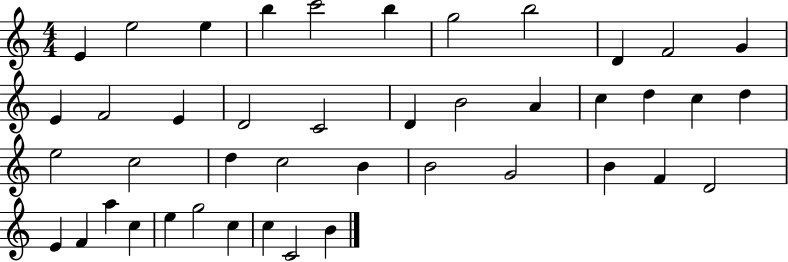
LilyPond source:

{
  \clef treble
  \numericTimeSignature
  \time 4/4
  \key c \major
  e'4 e''2 e''4 | b''4 c'''2 b''4 | g''2 b''2 | d'4 f'2 g'4 | \break e'4 f'2 e'4 | d'2 c'2 | d'4 b'2 a'4 | c''4 d''4 c''4 d''4 | \break e''2 c''2 | d''4 c''2 b'4 | b'2 g'2 | b'4 f'4 d'2 | \break e'4 f'4 a''4 c''4 | e''4 g''2 c''4 | c''4 c'2 b'4 | \bar "|."
}